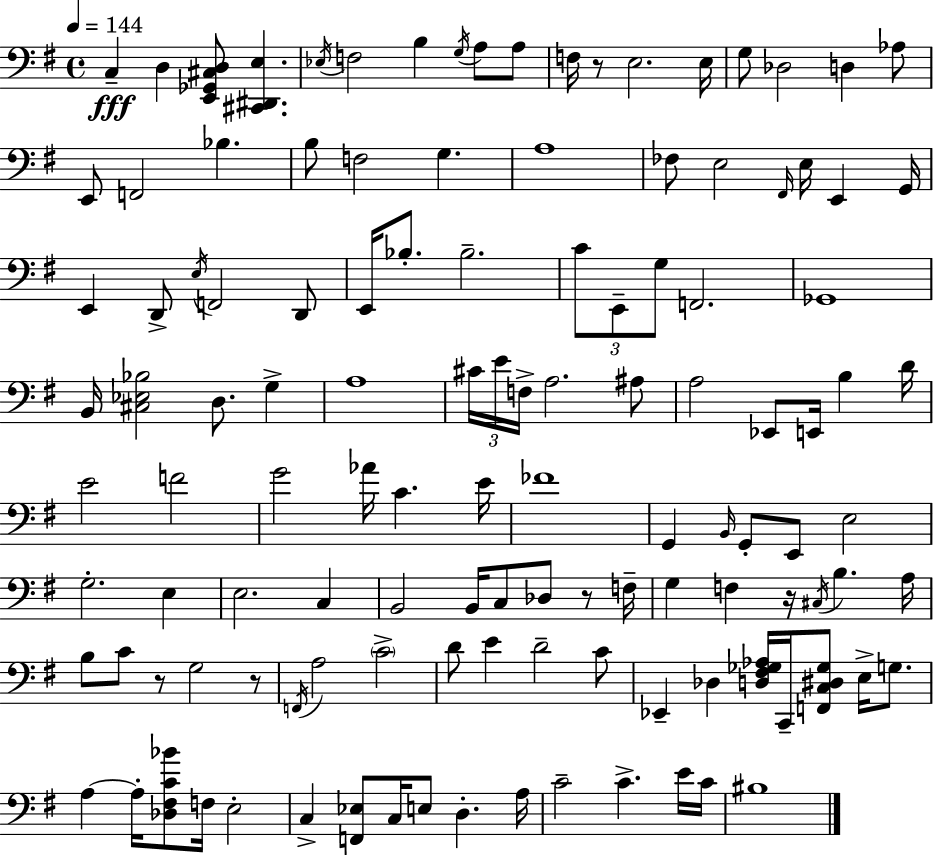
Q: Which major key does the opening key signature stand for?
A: G major